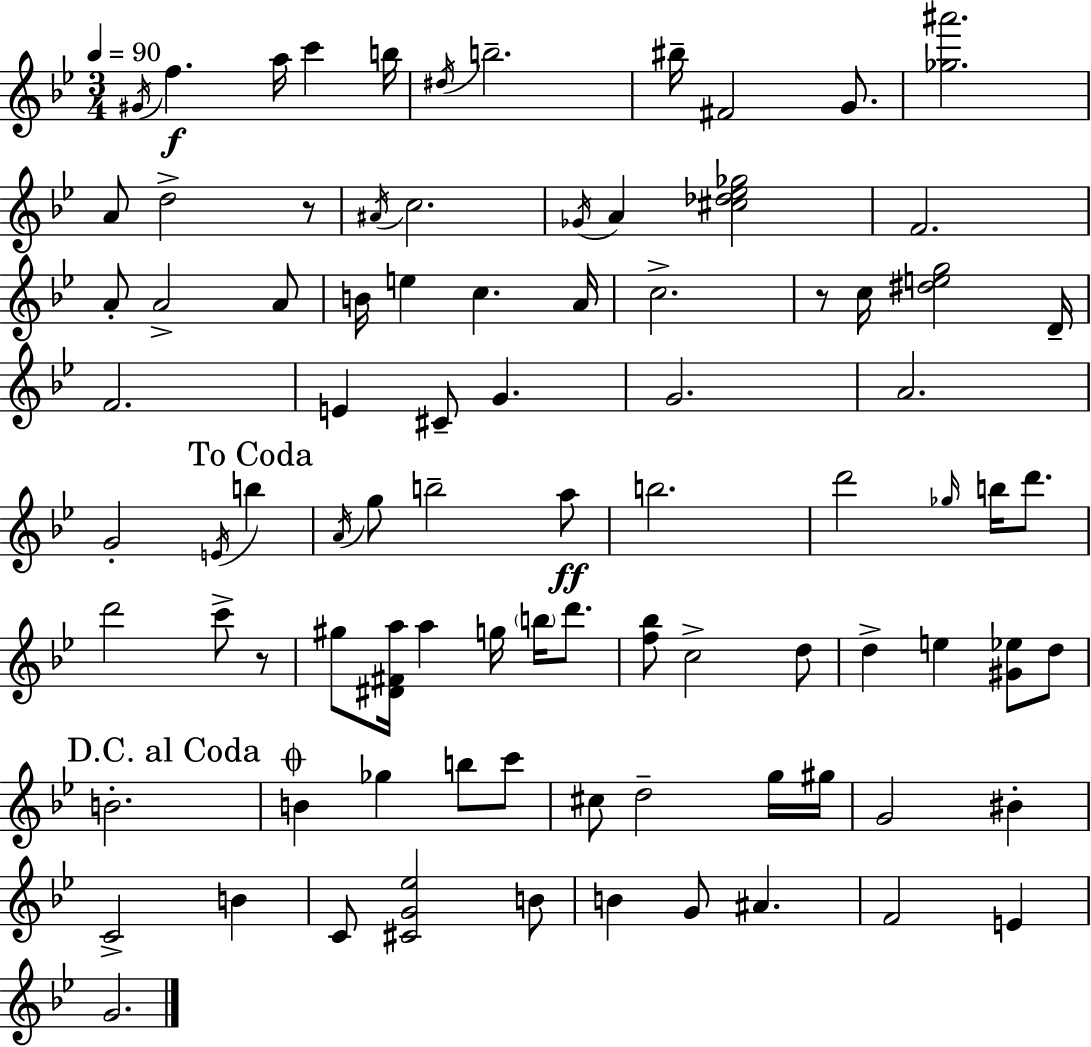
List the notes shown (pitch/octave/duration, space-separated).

{G#4/s} F5/q. A5/s C6/q B5/s {D#5/s} B5/h. B#5/s F#4/h G4/e. [Gb5,A#6]/h. A4/e D5/h R/e {A#4/s} C5/h. {Gb4/s} A4/q [C#5,Db5,Eb5,Gb5]/h F4/h. A4/e A4/h A4/e B4/s E5/q C5/q. A4/s C5/h. R/e C5/s [D#5,E5,G5]/h D4/s F4/h. E4/q C#4/e G4/q. G4/h. A4/h. G4/h {E4/s} B5/q {A4/s} G5/e B5/h A5/e B5/h. D6/h {Gb5/s} B5/s D6/e. D6/h C6/e R/e G#5/e [D#4,F#4,A5]/s A5/q G5/s B5/s D6/e. [F5,Bb5]/e C5/h D5/e D5/q E5/q [G#4,Eb5]/e D5/e B4/h. B4/q Gb5/q B5/e C6/e C#5/e D5/h G5/s G#5/s G4/h B#4/q C4/h B4/q C4/e [C#4,G4,Eb5]/h B4/e B4/q G4/e A#4/q. F4/h E4/q G4/h.